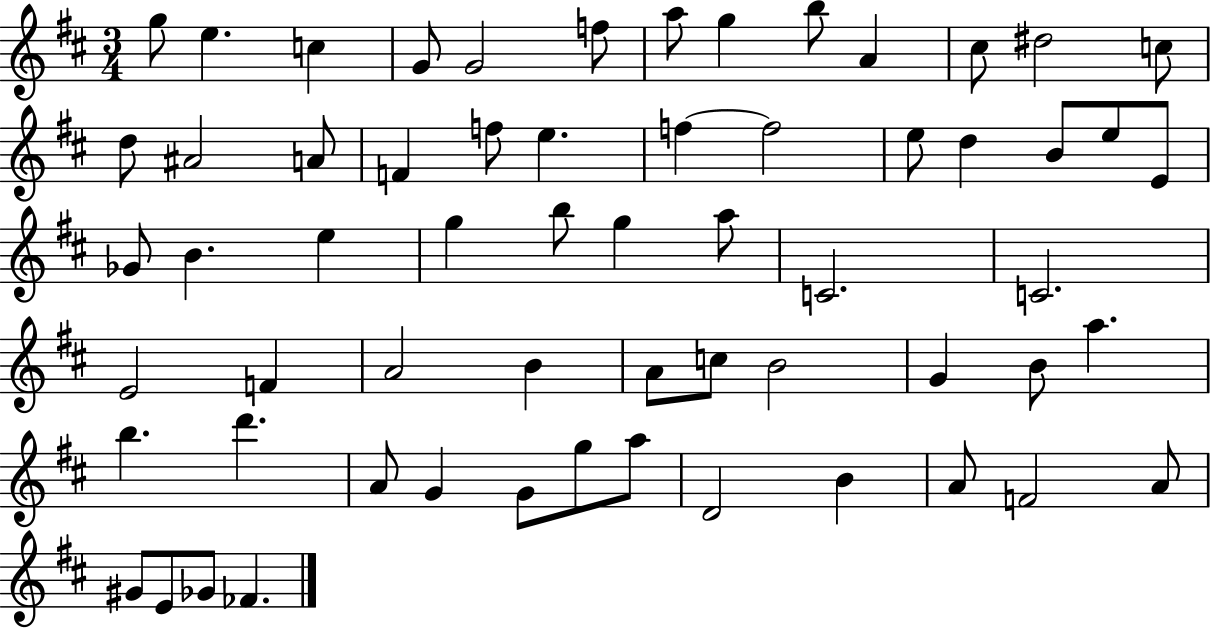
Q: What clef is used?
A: treble